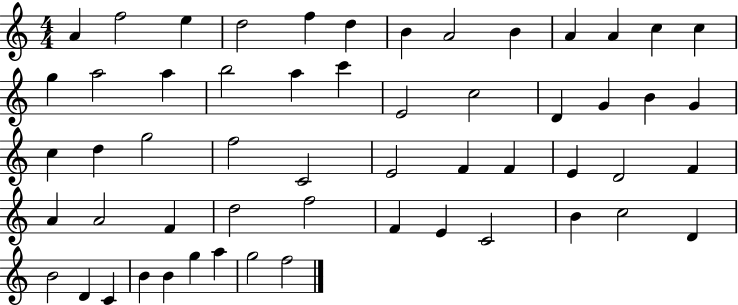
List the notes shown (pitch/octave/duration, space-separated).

A4/q F5/h E5/q D5/h F5/q D5/q B4/q A4/h B4/q A4/q A4/q C5/q C5/q G5/q A5/h A5/q B5/h A5/q C6/q E4/h C5/h D4/q G4/q B4/q G4/q C5/q D5/q G5/h F5/h C4/h E4/h F4/q F4/q E4/q D4/h F4/q A4/q A4/h F4/q D5/h F5/h F4/q E4/q C4/h B4/q C5/h D4/q B4/h D4/q C4/q B4/q B4/q G5/q A5/q G5/h F5/h